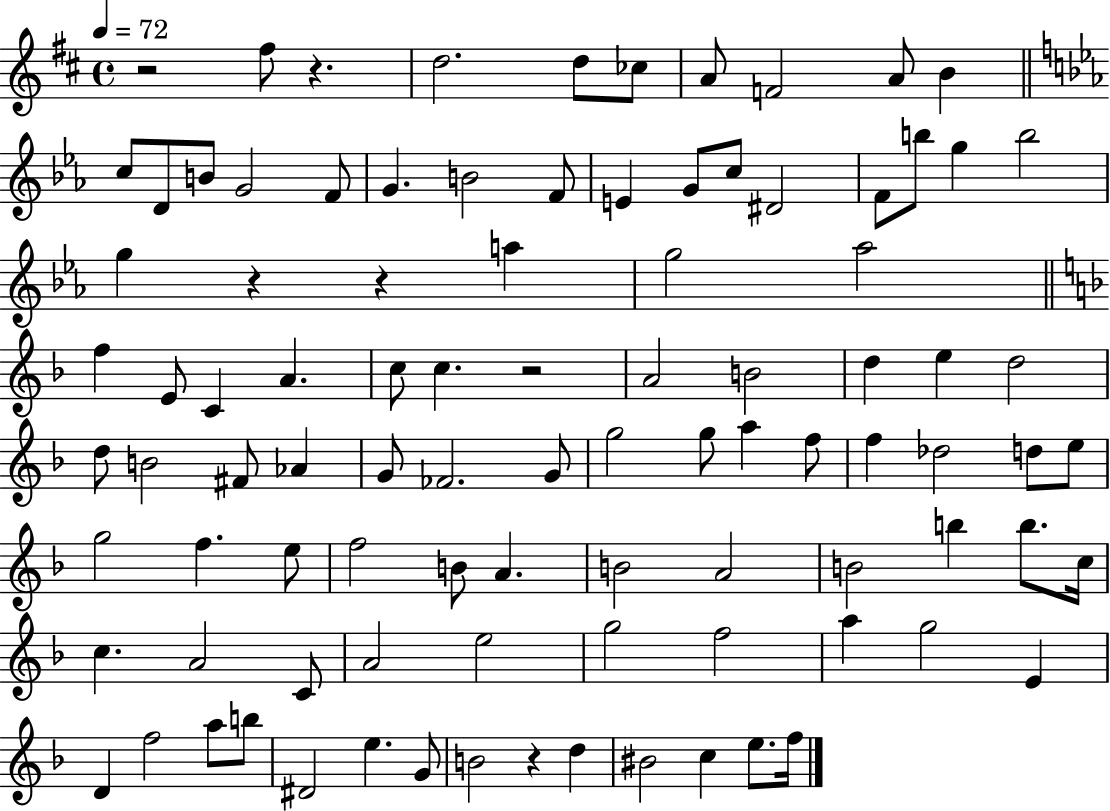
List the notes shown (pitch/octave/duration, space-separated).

R/h F#5/e R/q. D5/h. D5/e Cb5/e A4/e F4/h A4/e B4/q C5/e D4/e B4/e G4/h F4/e G4/q. B4/h F4/e E4/q G4/e C5/e D#4/h F4/e B5/e G5/q B5/h G5/q R/q R/q A5/q G5/h Ab5/h F5/q E4/e C4/q A4/q. C5/e C5/q. R/h A4/h B4/h D5/q E5/q D5/h D5/e B4/h F#4/e Ab4/q G4/e Fb4/h. G4/e G5/h G5/e A5/q F5/e F5/q Db5/h D5/e E5/e G5/h F5/q. E5/e F5/h B4/e A4/q. B4/h A4/h B4/h B5/q B5/e. C5/s C5/q. A4/h C4/e A4/h E5/h G5/h F5/h A5/q G5/h E4/q D4/q F5/h A5/e B5/e D#4/h E5/q. G4/e B4/h R/q D5/q B#4/h C5/q E5/e. F5/s